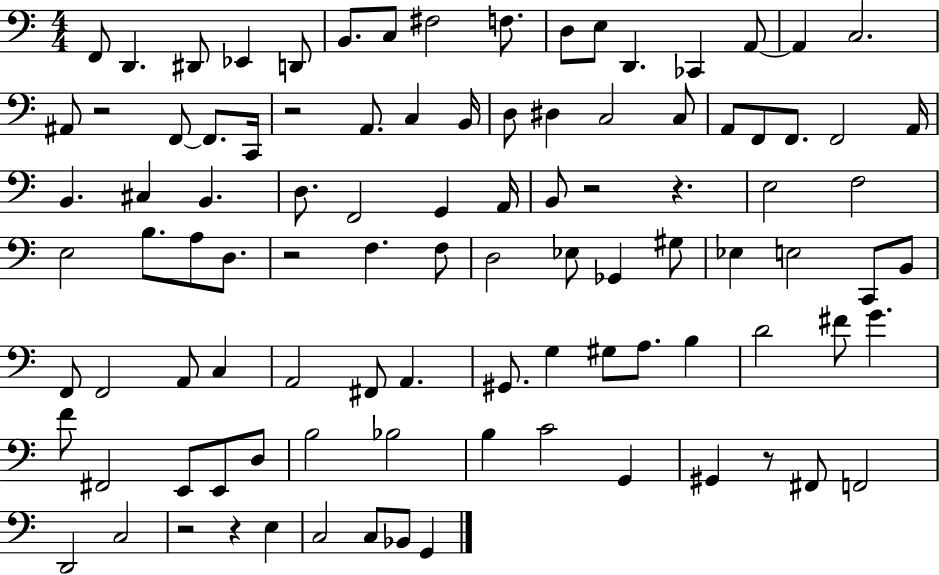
F2/e D2/q. D#2/e Eb2/q D2/e B2/e. C3/e F#3/h F3/e. D3/e E3/e D2/q. Cb2/q A2/e A2/q C3/h. A#2/e R/h F2/e F2/e. C2/s R/h A2/e. C3/q B2/s D3/e D#3/q C3/h C3/e A2/e F2/e F2/e. F2/h A2/s B2/q. C#3/q B2/q. D3/e. F2/h G2/q A2/s B2/e R/h R/q. E3/h F3/h E3/h B3/e. A3/e D3/e. R/h F3/q. F3/e D3/h Eb3/e Gb2/q G#3/e Eb3/q E3/h C2/e B2/e F2/e F2/h A2/e C3/q A2/h F#2/e A2/q. G#2/e. G3/q G#3/e A3/e. B3/q D4/h F#4/e G4/q. F4/e F#2/h E2/e E2/e D3/e B3/h Bb3/h B3/q C4/h G2/q G#2/q R/e F#2/e F2/h D2/h C3/h R/h R/q E3/q C3/h C3/e Bb2/e G2/q